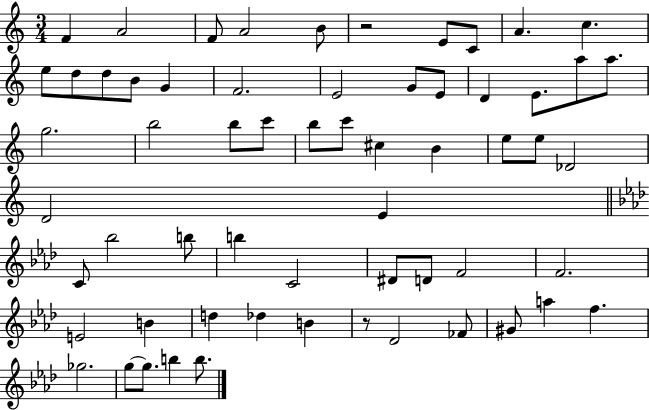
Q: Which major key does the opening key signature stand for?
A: C major